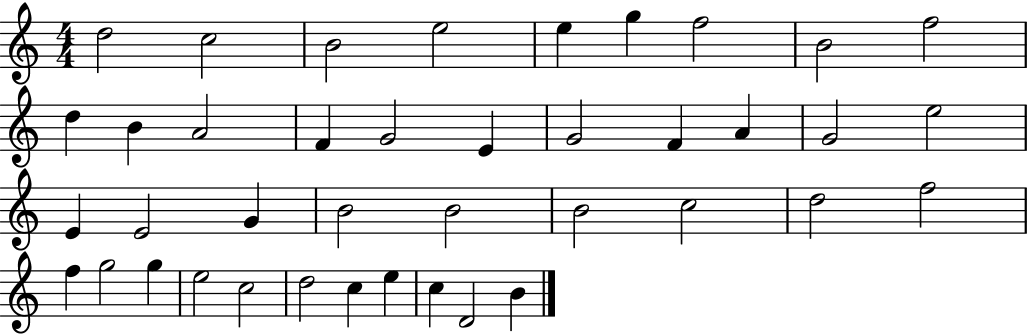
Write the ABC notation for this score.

X:1
T:
M:4/4
L:1/8
K:C
d4 c4 | B4 e4 | e2 g2 f4 | B4 f4 |
d2 B2 A4 | F2 G4 E2 | G4 F2 A2 | G4 e4 |
E2 E4 G2 | B4 B4 | B4 c4 | d4 f4 |
f2 g4 g2 | e4 c4 | d4 c2 e2 | c2 D4 B2 |]